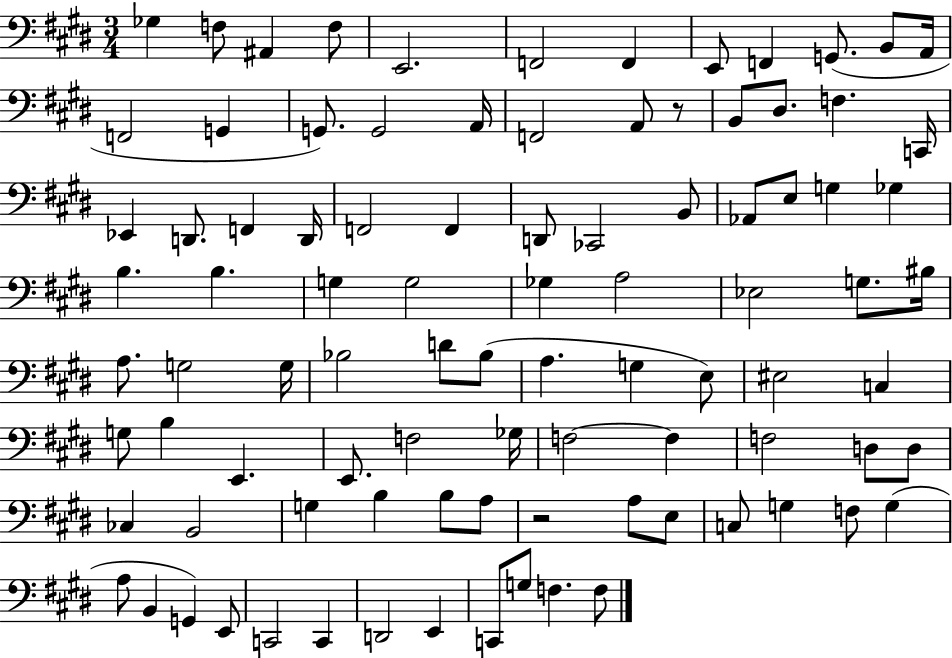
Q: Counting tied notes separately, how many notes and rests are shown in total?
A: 93